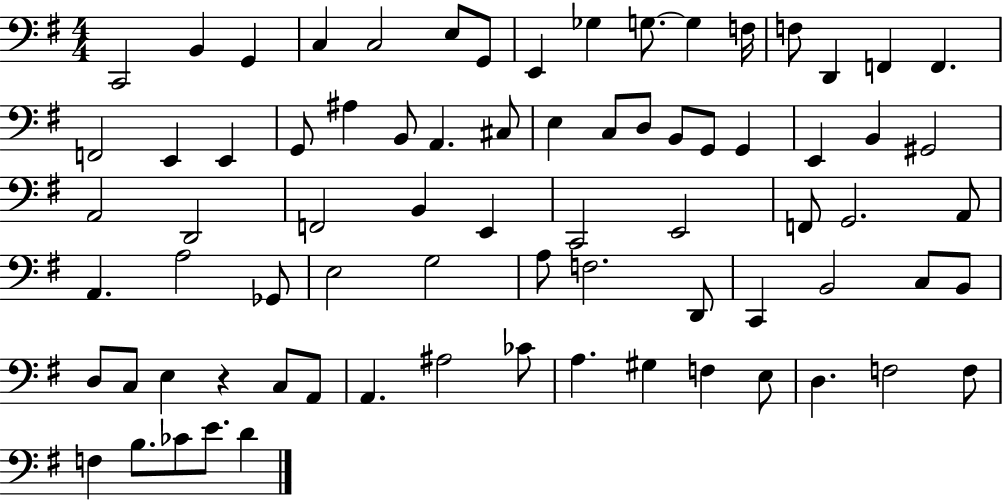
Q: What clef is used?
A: bass